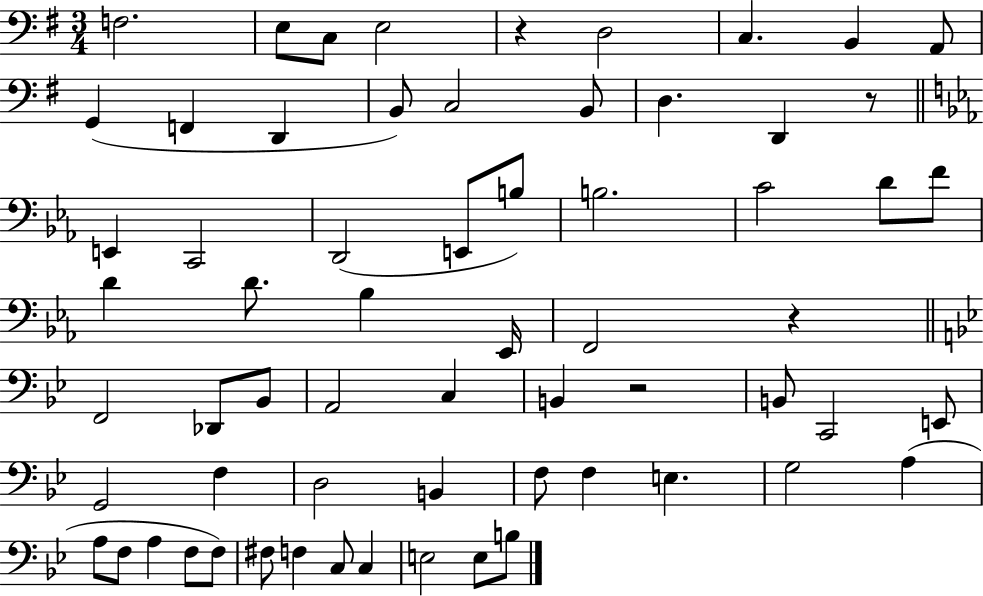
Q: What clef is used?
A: bass